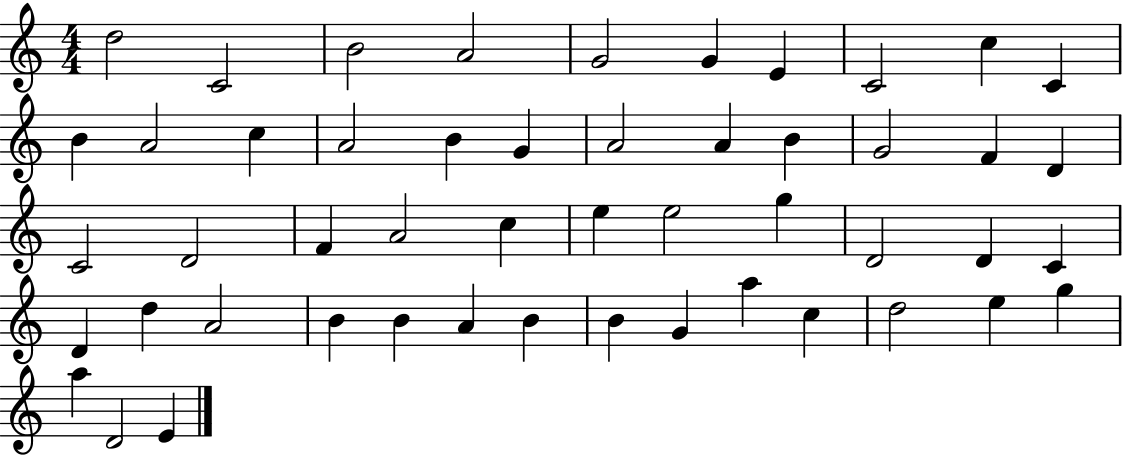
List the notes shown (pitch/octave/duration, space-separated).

D5/h C4/h B4/h A4/h G4/h G4/q E4/q C4/h C5/q C4/q B4/q A4/h C5/q A4/h B4/q G4/q A4/h A4/q B4/q G4/h F4/q D4/q C4/h D4/h F4/q A4/h C5/q E5/q E5/h G5/q D4/h D4/q C4/q D4/q D5/q A4/h B4/q B4/q A4/q B4/q B4/q G4/q A5/q C5/q D5/h E5/q G5/q A5/q D4/h E4/q